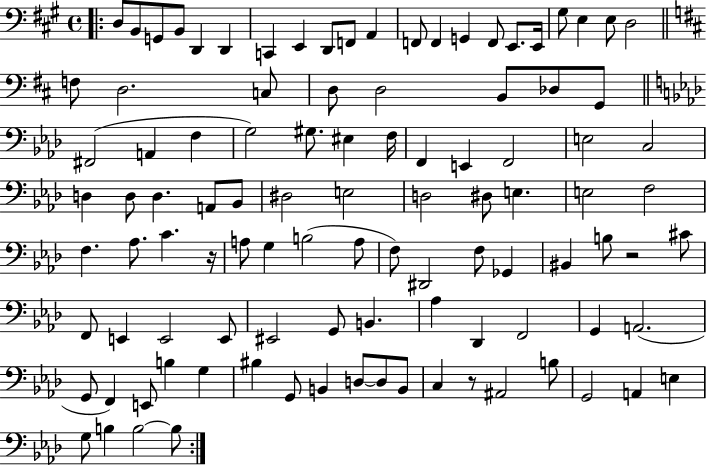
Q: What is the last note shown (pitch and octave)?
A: B3